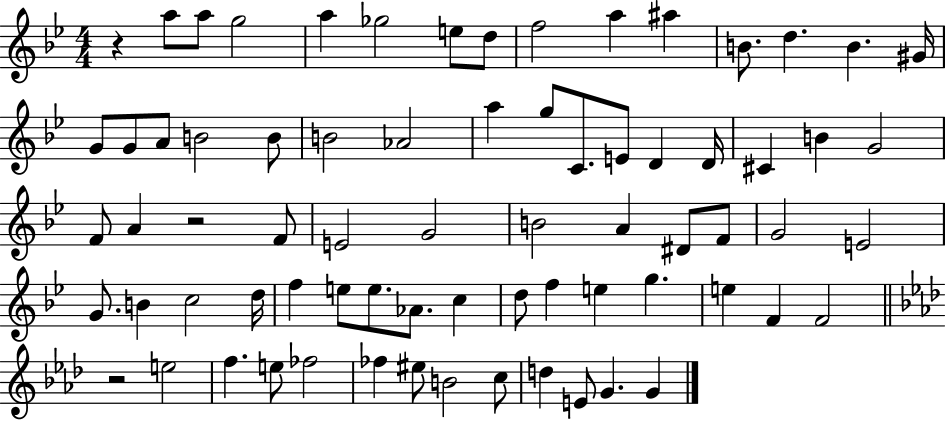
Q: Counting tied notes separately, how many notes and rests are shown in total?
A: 72